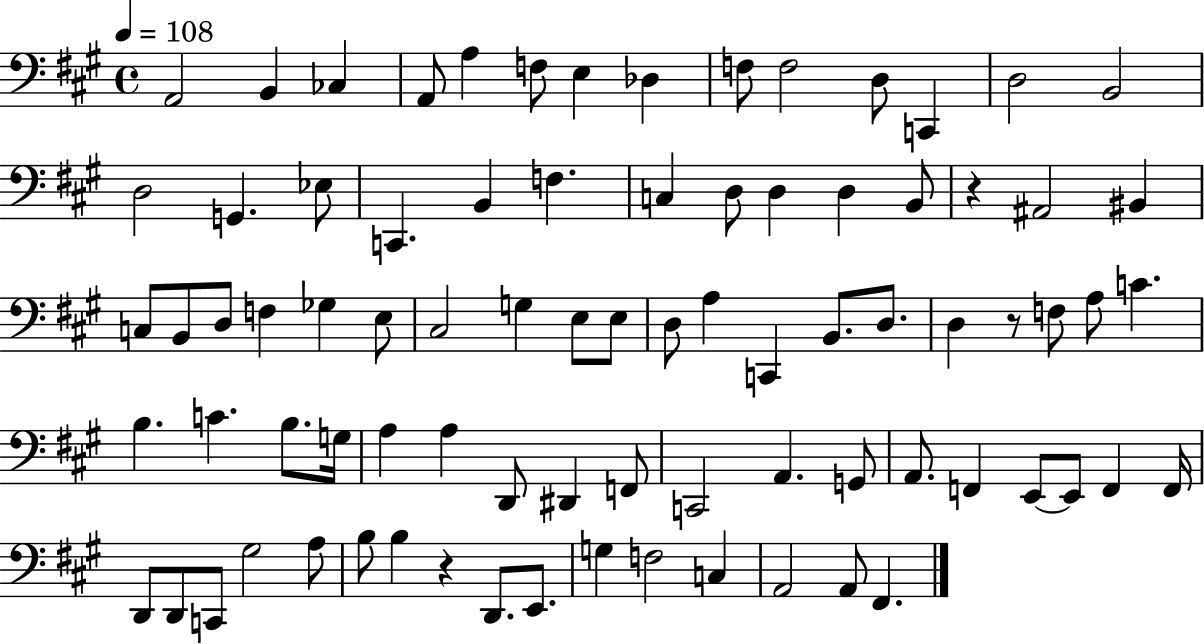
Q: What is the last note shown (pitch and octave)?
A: F#2